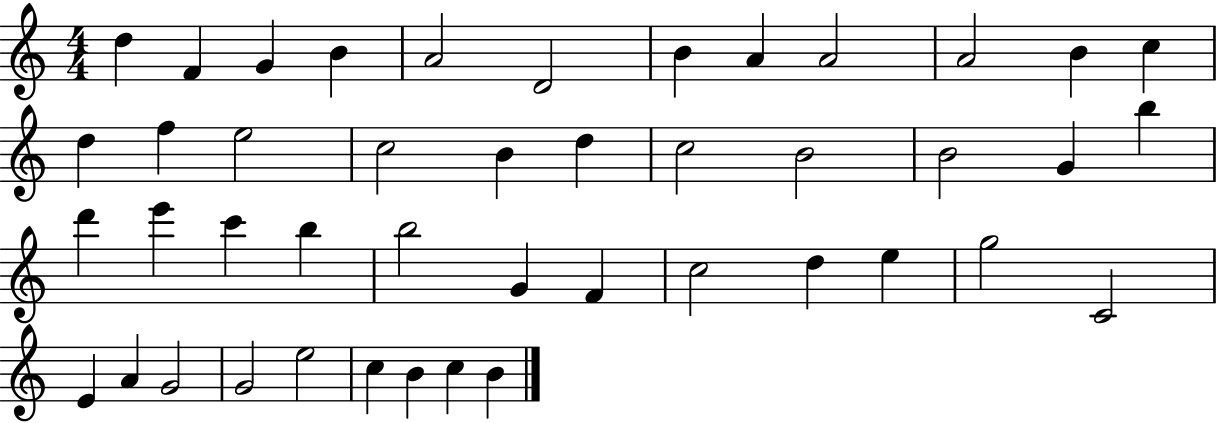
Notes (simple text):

D5/q F4/q G4/q B4/q A4/h D4/h B4/q A4/q A4/h A4/h B4/q C5/q D5/q F5/q E5/h C5/h B4/q D5/q C5/h B4/h B4/h G4/q B5/q D6/q E6/q C6/q B5/q B5/h G4/q F4/q C5/h D5/q E5/q G5/h C4/h E4/q A4/q G4/h G4/h E5/h C5/q B4/q C5/q B4/q